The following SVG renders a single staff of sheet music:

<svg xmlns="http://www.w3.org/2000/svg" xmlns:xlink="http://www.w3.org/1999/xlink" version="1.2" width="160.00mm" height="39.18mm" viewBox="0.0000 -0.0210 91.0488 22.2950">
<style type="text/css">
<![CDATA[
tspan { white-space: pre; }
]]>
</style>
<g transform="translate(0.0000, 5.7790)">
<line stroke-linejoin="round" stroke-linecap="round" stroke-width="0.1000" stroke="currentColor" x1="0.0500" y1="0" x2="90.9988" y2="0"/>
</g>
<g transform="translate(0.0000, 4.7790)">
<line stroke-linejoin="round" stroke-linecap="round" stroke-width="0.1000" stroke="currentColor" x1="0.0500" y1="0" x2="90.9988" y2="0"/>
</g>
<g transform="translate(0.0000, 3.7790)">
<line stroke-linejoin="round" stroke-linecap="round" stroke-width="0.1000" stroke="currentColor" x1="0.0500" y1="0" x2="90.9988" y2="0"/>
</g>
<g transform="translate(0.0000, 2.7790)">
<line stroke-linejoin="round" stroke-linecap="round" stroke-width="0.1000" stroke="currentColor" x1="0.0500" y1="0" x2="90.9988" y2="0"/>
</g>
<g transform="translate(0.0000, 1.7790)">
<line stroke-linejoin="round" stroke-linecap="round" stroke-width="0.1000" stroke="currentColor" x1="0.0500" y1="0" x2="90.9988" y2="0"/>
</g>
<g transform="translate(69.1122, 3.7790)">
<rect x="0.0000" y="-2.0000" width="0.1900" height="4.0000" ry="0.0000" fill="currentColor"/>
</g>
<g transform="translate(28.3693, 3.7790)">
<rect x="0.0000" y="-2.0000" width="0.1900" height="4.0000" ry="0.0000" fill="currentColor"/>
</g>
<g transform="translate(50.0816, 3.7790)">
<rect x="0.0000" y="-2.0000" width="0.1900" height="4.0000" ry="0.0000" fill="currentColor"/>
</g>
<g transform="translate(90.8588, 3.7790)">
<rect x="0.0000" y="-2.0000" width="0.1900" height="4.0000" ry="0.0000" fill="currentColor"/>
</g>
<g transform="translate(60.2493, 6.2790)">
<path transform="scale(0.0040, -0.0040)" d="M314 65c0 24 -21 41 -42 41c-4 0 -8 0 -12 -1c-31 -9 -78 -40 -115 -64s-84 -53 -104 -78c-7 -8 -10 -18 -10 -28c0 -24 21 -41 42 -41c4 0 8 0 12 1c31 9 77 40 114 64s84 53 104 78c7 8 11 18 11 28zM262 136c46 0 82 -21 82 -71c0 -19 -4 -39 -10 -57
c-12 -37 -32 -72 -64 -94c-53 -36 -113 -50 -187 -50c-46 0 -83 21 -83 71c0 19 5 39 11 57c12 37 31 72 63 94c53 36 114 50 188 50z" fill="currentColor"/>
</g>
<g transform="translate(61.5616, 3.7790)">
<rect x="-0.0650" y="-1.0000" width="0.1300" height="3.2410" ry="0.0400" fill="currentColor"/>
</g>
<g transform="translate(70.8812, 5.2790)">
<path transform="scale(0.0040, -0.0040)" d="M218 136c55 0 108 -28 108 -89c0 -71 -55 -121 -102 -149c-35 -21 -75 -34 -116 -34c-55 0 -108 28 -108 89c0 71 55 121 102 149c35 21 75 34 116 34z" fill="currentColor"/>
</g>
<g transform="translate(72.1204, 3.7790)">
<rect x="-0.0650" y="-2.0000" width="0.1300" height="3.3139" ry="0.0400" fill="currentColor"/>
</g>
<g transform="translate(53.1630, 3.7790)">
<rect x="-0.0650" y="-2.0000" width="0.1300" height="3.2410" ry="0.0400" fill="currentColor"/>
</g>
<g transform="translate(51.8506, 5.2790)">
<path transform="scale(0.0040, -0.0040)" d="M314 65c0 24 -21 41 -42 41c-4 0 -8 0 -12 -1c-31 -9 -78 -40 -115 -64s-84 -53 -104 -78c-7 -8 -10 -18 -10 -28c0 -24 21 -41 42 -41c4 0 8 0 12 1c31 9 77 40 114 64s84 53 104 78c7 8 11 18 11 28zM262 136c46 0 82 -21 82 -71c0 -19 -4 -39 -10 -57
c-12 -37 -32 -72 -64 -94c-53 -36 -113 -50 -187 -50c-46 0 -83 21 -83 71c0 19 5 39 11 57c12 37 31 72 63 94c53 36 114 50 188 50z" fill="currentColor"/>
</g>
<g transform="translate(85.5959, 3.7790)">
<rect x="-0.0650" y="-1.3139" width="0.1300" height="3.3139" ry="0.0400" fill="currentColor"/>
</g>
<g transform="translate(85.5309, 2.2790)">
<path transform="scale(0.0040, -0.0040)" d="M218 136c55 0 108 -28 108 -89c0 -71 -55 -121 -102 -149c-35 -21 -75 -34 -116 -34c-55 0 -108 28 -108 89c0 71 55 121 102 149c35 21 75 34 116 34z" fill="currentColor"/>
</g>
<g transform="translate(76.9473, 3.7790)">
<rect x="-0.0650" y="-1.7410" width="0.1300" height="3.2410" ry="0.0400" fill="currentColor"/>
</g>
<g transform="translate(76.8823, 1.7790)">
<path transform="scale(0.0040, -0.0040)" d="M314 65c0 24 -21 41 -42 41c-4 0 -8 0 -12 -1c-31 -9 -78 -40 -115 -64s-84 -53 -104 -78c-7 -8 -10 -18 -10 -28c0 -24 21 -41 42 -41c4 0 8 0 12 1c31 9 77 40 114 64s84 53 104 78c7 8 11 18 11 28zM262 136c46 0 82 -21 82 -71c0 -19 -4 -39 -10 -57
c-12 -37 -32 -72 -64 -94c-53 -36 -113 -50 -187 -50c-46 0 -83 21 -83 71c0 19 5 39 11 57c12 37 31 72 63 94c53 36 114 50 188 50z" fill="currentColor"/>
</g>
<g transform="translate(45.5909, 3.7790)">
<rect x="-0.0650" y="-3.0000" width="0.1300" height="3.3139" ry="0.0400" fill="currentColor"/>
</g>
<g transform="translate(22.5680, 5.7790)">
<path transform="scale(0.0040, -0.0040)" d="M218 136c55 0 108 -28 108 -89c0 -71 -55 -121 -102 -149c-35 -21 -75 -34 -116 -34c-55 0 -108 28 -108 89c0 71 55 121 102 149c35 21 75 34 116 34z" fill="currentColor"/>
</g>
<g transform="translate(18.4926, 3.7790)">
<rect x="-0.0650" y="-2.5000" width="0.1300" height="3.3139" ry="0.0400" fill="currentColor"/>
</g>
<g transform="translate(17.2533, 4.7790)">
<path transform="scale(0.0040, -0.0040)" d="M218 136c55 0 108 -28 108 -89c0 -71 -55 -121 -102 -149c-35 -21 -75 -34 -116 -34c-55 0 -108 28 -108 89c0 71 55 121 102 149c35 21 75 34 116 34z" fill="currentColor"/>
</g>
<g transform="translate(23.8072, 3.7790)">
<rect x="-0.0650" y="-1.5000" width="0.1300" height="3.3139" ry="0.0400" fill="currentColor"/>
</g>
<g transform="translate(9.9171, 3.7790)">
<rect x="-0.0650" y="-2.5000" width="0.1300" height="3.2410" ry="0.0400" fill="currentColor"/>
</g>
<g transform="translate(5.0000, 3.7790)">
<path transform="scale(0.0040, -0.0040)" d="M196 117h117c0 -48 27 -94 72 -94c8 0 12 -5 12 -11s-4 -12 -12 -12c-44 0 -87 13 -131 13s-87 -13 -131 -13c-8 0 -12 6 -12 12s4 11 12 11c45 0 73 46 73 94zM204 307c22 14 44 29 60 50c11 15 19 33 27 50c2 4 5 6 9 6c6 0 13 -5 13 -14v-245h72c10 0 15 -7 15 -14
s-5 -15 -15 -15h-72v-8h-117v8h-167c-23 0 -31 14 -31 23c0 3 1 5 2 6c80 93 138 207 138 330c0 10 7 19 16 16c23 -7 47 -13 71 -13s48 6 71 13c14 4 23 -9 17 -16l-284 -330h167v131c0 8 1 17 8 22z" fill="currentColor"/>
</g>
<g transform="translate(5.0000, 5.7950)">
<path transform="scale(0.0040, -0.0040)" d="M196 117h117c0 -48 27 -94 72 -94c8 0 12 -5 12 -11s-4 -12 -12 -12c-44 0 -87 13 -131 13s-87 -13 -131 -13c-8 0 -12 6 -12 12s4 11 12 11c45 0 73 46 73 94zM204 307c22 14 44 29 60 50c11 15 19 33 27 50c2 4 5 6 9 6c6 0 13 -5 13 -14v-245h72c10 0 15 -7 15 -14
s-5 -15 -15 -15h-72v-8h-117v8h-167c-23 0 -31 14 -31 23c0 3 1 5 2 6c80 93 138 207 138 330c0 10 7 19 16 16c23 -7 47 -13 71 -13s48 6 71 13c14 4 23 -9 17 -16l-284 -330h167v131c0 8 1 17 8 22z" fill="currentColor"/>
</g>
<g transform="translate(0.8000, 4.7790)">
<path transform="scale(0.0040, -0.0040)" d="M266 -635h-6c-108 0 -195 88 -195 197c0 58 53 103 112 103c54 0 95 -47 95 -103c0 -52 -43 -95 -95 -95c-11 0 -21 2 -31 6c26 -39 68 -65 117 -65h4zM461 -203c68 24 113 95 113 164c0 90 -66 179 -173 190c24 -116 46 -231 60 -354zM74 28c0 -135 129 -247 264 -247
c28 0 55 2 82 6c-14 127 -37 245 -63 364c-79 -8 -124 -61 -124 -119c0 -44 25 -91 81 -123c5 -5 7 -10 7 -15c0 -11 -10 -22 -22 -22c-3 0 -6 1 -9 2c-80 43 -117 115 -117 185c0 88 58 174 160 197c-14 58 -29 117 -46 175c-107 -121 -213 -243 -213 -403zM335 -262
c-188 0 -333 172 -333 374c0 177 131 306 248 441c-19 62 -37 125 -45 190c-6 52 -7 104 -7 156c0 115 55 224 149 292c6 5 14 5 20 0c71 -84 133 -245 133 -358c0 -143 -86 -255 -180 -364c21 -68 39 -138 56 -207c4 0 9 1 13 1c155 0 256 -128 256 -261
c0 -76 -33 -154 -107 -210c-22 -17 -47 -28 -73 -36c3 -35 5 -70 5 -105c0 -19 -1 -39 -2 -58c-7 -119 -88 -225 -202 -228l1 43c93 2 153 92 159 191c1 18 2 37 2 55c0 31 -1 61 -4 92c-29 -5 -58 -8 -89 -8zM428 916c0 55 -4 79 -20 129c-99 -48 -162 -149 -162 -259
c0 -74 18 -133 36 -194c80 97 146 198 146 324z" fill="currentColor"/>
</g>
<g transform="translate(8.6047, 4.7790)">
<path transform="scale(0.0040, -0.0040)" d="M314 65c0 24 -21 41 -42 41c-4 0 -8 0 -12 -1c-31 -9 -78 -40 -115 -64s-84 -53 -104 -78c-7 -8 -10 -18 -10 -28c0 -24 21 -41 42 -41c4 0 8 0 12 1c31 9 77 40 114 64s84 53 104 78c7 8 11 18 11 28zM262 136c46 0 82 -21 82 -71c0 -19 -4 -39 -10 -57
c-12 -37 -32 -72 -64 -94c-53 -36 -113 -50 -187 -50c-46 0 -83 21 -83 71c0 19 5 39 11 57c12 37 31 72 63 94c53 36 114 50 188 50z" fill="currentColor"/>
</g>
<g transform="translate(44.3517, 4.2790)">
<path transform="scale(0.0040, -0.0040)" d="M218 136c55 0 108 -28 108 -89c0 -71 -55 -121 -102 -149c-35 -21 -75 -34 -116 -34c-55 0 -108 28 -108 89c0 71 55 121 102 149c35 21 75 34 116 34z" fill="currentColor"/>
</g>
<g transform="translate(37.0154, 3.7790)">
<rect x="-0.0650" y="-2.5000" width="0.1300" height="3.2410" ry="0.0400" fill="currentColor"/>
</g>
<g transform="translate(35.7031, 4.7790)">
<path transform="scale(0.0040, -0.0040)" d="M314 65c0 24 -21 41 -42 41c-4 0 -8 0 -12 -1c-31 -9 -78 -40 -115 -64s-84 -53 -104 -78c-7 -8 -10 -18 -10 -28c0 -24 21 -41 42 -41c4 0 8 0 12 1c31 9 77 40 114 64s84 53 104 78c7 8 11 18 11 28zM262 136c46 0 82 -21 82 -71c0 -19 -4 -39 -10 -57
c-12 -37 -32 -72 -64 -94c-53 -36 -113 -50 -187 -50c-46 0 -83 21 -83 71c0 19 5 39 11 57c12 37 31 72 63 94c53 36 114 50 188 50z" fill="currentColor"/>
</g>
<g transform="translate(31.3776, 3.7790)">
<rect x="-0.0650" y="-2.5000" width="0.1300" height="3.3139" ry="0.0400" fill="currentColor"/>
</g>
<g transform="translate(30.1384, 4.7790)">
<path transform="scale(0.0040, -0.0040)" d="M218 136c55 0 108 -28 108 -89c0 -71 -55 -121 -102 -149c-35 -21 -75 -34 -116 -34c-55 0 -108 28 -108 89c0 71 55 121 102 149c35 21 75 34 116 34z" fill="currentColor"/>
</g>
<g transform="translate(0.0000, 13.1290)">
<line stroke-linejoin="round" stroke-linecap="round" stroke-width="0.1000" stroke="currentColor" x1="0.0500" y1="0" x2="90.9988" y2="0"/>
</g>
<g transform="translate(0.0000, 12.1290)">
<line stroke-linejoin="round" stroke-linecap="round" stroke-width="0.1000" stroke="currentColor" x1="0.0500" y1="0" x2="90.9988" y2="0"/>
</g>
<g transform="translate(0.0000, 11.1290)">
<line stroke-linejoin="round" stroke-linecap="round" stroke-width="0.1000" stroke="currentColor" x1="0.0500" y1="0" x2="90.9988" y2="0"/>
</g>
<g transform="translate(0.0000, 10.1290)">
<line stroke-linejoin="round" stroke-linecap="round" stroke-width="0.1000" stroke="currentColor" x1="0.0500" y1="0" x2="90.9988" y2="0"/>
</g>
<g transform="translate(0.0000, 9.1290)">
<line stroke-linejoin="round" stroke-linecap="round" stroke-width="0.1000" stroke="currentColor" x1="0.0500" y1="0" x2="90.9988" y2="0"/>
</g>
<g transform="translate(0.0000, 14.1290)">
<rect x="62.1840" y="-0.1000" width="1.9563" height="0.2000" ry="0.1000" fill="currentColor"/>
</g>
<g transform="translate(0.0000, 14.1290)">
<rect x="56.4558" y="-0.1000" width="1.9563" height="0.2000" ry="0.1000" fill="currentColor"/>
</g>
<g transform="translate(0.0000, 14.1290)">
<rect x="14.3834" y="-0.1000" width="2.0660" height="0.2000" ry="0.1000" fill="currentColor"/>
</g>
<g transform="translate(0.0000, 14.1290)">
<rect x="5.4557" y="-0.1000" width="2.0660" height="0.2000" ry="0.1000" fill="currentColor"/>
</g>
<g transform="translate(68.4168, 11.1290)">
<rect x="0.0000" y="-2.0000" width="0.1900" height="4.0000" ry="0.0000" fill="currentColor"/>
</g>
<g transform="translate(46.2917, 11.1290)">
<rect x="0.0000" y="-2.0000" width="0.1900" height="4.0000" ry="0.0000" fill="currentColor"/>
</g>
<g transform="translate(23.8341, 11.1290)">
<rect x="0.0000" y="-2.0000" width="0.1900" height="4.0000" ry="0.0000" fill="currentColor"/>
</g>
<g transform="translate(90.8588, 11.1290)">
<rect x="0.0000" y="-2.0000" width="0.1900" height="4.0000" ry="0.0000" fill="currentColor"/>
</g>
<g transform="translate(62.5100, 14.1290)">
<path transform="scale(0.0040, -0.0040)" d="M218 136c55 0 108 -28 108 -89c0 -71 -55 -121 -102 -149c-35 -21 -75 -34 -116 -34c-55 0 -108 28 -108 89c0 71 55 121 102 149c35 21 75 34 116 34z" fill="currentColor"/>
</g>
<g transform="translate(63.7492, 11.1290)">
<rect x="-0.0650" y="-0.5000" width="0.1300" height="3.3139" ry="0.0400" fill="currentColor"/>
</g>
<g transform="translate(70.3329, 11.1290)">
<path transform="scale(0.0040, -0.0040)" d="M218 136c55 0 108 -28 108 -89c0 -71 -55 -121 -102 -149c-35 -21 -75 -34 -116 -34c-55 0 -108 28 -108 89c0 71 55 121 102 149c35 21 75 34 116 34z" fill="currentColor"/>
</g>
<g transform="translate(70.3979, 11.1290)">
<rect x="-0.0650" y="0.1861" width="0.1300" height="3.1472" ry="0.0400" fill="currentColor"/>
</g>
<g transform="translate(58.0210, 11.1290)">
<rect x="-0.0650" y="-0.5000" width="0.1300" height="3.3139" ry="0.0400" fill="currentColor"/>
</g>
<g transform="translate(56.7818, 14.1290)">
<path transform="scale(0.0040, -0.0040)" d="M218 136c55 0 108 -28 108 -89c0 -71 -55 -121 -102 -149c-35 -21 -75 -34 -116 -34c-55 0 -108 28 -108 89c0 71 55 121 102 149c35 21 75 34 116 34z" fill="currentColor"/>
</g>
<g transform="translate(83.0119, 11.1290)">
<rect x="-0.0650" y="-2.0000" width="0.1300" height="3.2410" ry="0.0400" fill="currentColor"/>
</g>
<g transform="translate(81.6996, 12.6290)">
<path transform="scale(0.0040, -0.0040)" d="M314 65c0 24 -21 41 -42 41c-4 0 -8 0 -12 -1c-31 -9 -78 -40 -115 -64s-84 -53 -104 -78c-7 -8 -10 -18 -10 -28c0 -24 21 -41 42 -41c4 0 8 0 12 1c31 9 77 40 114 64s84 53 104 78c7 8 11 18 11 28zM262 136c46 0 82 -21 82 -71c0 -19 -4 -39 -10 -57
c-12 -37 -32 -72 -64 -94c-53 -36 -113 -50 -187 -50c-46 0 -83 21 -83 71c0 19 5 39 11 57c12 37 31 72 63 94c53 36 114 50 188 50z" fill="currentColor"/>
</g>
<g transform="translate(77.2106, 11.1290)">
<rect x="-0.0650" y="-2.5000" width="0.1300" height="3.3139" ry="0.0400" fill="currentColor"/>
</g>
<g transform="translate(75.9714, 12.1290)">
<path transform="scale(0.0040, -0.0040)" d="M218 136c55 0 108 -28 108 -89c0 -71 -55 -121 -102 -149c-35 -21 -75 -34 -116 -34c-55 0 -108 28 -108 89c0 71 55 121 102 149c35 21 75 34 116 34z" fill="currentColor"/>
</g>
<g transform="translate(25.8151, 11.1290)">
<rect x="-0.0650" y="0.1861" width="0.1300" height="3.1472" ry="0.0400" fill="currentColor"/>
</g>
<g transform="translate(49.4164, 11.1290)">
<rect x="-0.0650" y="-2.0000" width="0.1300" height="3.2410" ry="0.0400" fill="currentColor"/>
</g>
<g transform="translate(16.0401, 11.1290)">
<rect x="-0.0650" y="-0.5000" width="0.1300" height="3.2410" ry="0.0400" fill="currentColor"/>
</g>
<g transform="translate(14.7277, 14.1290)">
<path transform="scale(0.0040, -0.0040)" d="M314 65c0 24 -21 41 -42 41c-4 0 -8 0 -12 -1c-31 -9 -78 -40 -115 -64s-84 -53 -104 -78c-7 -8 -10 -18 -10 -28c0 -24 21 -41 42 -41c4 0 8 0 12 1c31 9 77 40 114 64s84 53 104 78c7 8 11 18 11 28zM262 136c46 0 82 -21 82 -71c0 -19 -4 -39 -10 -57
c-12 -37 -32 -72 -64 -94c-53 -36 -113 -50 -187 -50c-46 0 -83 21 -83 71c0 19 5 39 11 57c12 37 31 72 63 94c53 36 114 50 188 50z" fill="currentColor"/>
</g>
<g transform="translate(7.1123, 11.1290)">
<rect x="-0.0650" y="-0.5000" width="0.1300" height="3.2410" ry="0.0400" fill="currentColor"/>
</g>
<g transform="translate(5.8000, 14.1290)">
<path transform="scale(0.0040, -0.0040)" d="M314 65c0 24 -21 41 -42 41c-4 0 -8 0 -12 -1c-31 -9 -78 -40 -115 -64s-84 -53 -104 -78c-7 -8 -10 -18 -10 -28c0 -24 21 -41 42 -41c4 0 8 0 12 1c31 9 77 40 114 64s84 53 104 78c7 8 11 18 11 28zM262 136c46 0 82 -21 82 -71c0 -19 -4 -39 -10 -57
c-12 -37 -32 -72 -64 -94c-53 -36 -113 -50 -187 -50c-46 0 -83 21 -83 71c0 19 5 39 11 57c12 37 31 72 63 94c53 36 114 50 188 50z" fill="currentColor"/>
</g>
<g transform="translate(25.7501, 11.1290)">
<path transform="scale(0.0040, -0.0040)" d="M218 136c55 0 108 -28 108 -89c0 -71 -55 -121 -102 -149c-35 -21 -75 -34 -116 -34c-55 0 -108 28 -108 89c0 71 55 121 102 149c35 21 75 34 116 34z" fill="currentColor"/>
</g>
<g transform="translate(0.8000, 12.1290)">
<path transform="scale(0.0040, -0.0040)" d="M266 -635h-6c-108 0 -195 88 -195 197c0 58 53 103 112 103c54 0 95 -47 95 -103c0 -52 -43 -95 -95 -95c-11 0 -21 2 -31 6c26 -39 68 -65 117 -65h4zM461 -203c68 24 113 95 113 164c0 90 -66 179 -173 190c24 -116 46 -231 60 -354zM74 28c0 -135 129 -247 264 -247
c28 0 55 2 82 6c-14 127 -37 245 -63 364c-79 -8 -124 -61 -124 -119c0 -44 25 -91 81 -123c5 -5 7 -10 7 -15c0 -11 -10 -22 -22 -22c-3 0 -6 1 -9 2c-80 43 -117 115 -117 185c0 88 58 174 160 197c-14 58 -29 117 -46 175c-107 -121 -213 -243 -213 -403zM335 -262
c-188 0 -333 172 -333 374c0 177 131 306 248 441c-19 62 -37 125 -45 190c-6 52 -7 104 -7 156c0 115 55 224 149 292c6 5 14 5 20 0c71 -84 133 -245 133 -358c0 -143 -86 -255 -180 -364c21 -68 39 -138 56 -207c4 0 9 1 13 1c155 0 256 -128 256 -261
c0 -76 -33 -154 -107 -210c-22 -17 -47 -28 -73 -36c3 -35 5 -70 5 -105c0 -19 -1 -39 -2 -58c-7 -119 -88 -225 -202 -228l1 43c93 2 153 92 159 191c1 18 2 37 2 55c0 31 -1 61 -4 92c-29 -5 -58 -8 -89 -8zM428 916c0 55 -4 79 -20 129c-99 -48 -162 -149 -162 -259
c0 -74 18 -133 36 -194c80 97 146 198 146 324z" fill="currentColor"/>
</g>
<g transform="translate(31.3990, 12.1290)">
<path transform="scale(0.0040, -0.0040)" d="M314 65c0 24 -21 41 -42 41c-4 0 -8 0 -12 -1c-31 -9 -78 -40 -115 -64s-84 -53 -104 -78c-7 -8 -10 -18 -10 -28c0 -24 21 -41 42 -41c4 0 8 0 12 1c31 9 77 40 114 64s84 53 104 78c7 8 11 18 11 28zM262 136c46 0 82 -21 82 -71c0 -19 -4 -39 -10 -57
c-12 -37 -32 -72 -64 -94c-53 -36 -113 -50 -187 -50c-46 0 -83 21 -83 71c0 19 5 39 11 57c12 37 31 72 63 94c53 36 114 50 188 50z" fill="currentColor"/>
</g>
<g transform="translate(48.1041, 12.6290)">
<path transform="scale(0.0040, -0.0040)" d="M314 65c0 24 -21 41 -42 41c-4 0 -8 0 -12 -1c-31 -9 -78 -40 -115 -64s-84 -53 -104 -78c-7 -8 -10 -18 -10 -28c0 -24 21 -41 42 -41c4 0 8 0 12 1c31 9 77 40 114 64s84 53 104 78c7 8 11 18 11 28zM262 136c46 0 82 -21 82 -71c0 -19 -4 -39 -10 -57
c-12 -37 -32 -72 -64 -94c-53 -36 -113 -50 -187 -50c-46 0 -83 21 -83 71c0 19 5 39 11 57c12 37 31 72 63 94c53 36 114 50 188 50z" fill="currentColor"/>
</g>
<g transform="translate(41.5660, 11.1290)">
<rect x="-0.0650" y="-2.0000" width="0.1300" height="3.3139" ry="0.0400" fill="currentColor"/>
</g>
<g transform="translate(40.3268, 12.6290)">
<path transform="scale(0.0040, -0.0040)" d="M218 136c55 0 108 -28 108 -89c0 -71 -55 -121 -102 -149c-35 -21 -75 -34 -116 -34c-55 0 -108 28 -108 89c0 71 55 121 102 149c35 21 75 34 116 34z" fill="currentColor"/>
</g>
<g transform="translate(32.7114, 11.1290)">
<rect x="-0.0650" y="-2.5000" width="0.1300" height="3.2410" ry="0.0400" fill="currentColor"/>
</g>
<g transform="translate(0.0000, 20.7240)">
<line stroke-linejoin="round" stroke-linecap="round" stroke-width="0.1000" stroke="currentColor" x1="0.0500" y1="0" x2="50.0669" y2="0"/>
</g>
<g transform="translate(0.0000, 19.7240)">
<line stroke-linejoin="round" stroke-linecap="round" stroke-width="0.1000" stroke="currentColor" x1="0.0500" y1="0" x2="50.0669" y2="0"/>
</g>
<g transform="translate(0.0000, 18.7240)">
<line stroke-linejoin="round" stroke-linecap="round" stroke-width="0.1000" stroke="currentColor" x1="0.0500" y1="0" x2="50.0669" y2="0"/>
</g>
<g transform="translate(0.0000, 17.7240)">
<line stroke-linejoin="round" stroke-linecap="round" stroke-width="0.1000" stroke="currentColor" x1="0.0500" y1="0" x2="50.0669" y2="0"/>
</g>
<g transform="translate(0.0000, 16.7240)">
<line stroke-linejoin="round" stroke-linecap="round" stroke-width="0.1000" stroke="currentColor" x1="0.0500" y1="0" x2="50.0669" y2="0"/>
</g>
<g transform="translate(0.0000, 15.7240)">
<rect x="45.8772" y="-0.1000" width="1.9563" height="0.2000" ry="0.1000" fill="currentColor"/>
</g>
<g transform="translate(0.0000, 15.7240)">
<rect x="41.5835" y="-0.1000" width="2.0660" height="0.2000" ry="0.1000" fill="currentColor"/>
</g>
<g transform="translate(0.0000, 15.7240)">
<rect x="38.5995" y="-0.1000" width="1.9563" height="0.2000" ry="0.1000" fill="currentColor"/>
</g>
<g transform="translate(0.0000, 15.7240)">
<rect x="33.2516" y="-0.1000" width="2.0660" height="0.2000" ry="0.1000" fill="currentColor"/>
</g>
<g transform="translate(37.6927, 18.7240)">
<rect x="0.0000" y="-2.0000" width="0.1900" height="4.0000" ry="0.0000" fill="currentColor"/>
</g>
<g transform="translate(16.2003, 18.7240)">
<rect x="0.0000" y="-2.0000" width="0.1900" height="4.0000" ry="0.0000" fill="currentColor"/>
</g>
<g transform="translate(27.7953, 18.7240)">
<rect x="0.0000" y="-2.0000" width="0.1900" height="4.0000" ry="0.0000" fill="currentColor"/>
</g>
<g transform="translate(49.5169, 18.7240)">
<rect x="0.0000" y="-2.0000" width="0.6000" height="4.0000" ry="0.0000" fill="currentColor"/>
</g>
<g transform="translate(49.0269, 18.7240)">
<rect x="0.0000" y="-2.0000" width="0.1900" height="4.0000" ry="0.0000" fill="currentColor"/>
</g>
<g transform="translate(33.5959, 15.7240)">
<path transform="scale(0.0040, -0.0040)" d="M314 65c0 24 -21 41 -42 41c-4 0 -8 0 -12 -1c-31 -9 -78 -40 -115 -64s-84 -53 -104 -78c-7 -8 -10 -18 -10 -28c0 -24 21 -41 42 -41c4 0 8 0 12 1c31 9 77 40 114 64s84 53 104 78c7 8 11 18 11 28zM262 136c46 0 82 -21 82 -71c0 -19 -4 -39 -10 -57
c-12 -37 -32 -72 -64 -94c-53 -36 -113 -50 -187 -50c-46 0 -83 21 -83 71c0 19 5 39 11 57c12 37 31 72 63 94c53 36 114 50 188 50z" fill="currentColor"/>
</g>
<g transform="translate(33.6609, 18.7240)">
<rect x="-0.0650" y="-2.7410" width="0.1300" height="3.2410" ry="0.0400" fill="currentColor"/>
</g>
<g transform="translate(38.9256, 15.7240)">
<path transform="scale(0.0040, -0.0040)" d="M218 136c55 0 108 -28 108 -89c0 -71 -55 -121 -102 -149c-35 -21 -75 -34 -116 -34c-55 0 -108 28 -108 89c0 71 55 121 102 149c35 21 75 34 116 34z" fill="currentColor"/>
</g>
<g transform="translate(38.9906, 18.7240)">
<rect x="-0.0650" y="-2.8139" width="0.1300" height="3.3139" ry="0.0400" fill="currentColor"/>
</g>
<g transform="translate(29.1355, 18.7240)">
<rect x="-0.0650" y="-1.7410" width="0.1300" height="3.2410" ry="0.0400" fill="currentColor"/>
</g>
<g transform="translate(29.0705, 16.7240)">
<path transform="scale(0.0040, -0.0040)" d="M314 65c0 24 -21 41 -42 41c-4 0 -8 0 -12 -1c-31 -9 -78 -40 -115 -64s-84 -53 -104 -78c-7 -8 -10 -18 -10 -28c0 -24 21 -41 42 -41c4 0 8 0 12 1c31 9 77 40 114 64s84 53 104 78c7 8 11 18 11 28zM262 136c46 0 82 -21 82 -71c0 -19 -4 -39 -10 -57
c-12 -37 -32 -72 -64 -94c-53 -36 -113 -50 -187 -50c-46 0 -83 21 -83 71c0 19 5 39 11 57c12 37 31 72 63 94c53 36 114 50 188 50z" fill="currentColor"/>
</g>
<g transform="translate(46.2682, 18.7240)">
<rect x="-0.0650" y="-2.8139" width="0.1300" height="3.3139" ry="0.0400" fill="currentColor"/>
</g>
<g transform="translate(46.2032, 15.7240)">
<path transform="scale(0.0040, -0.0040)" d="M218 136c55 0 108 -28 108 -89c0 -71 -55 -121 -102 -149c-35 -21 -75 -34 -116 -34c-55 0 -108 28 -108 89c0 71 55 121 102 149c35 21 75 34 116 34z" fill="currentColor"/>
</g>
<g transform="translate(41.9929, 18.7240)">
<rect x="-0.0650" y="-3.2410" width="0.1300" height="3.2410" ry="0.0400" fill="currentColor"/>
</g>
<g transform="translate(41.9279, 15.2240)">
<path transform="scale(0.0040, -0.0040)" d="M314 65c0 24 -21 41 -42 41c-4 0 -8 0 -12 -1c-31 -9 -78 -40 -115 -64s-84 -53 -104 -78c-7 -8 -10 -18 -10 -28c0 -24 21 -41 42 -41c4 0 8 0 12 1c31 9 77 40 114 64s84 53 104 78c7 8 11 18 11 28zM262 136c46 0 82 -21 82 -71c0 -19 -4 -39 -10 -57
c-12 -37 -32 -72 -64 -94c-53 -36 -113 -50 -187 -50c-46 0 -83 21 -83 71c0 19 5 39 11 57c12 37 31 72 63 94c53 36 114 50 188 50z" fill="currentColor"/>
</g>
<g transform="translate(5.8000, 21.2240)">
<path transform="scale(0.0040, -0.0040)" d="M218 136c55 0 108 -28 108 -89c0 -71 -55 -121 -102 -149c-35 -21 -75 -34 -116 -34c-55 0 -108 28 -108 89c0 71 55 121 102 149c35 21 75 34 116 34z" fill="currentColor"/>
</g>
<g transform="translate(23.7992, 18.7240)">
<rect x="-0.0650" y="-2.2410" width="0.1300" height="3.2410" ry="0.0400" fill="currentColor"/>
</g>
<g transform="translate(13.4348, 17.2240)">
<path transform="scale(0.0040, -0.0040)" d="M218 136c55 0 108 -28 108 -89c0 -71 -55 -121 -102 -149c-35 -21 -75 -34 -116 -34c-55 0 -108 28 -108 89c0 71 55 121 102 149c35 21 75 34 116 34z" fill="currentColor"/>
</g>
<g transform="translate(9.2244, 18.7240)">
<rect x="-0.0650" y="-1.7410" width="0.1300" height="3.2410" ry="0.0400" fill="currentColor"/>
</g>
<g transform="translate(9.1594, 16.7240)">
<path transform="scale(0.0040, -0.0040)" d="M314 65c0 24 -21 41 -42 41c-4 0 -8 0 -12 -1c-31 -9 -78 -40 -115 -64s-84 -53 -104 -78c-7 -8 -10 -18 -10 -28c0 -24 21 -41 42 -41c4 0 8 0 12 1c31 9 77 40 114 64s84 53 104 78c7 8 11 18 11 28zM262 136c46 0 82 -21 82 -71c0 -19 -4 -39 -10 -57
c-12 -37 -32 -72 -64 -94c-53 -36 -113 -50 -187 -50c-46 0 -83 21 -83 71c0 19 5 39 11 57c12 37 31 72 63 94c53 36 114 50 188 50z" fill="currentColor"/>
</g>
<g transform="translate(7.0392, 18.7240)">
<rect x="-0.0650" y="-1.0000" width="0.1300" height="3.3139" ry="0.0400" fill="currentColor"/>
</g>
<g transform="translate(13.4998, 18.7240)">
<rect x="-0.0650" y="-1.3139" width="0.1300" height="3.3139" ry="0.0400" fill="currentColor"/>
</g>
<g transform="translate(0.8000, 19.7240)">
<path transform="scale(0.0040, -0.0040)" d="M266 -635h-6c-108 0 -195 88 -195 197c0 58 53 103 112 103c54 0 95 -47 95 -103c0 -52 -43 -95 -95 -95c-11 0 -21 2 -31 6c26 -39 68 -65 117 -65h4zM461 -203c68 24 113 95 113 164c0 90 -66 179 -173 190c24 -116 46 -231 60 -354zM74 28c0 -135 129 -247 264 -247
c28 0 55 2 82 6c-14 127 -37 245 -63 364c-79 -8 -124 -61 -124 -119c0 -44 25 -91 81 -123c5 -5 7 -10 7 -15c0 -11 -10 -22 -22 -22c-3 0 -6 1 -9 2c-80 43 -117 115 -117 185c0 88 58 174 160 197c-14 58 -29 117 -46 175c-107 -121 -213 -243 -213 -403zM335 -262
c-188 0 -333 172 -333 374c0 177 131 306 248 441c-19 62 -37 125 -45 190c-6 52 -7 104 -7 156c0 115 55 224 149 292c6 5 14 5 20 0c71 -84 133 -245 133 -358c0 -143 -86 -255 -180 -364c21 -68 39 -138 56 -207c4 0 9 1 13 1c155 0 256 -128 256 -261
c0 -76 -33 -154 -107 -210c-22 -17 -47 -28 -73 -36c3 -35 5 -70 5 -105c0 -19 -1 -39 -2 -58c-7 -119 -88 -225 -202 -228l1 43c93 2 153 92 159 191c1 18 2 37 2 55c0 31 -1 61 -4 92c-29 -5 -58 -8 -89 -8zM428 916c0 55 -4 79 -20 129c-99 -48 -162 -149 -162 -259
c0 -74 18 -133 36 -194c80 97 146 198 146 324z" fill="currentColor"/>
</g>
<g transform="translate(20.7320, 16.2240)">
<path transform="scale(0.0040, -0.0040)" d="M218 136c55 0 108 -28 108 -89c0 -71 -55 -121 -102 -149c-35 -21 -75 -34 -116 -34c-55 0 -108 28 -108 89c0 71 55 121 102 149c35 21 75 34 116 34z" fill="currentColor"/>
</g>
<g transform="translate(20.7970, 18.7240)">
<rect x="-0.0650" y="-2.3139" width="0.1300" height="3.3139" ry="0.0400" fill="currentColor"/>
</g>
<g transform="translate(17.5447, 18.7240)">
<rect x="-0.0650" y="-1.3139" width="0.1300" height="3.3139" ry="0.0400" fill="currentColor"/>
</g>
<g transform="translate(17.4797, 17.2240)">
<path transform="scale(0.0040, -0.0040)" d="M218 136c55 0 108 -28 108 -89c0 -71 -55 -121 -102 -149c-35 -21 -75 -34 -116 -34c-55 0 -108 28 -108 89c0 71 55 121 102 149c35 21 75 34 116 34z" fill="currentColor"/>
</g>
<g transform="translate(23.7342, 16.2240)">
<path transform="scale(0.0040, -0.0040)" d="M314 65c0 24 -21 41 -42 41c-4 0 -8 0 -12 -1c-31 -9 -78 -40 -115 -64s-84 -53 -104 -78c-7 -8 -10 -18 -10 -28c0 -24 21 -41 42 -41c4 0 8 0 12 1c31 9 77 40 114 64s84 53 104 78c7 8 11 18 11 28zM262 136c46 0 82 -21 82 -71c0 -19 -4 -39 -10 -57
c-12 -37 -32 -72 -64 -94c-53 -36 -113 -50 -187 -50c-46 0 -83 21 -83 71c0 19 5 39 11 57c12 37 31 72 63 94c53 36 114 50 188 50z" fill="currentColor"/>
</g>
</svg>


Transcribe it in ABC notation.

X:1
T:
M:4/4
L:1/8
K:C
G4 G2 E2 | G2 G4 A2 | F4 D4 | F2 f4 e2 |
C4 C4 | B2 G4 F2 | F4 C2 C2 | B2 G2 F4 |
D2 f4 e2 | e2 g2 g4 | f4 a4 | a2 b4 a2 |]